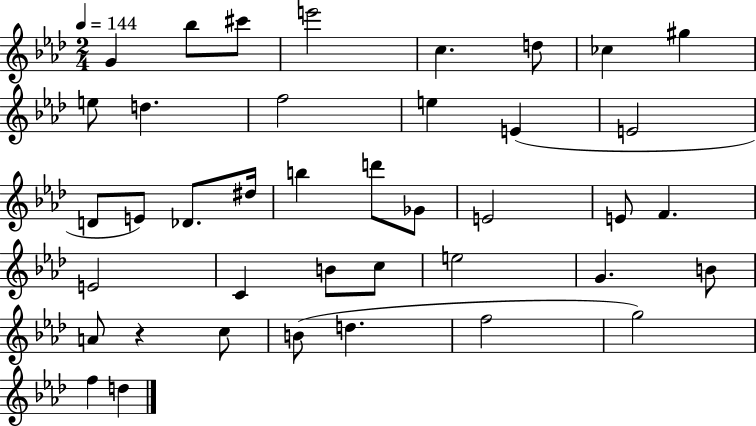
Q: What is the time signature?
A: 2/4